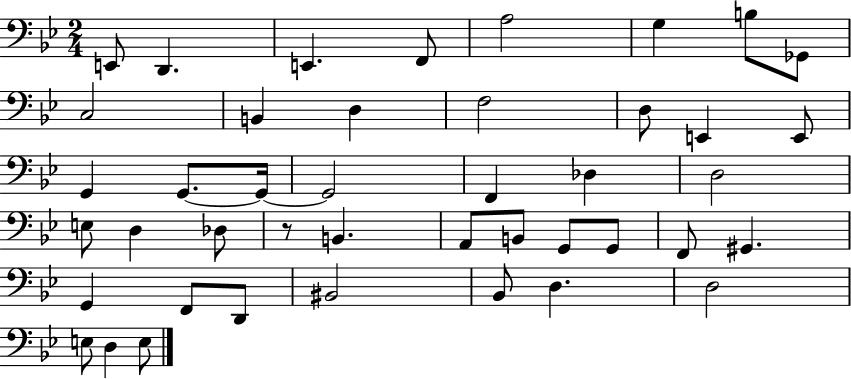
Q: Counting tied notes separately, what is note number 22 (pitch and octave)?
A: D3